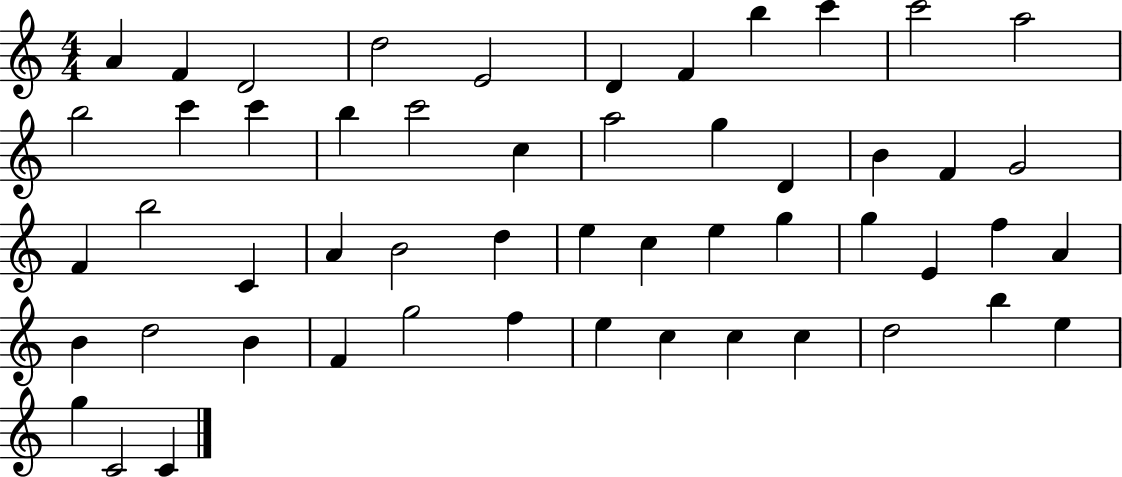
A4/q F4/q D4/h D5/h E4/h D4/q F4/q B5/q C6/q C6/h A5/h B5/h C6/q C6/q B5/q C6/h C5/q A5/h G5/q D4/q B4/q F4/q G4/h F4/q B5/h C4/q A4/q B4/h D5/q E5/q C5/q E5/q G5/q G5/q E4/q F5/q A4/q B4/q D5/h B4/q F4/q G5/h F5/q E5/q C5/q C5/q C5/q D5/h B5/q E5/q G5/q C4/h C4/q